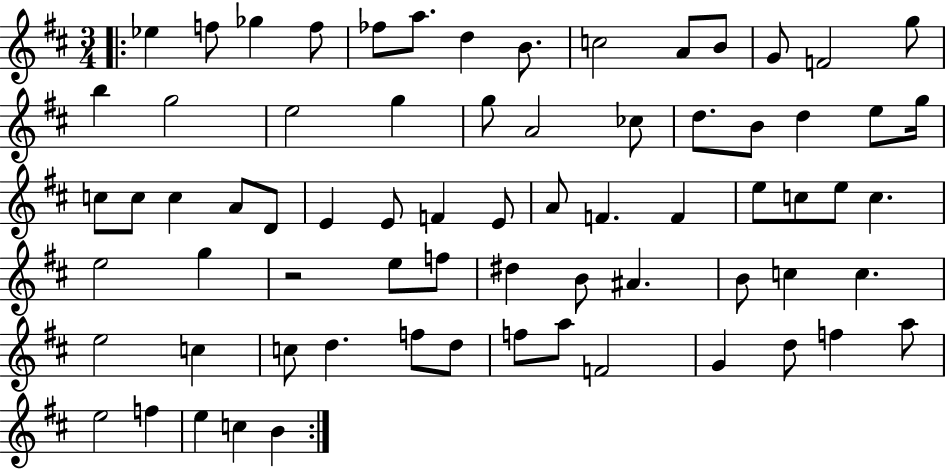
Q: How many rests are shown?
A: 1